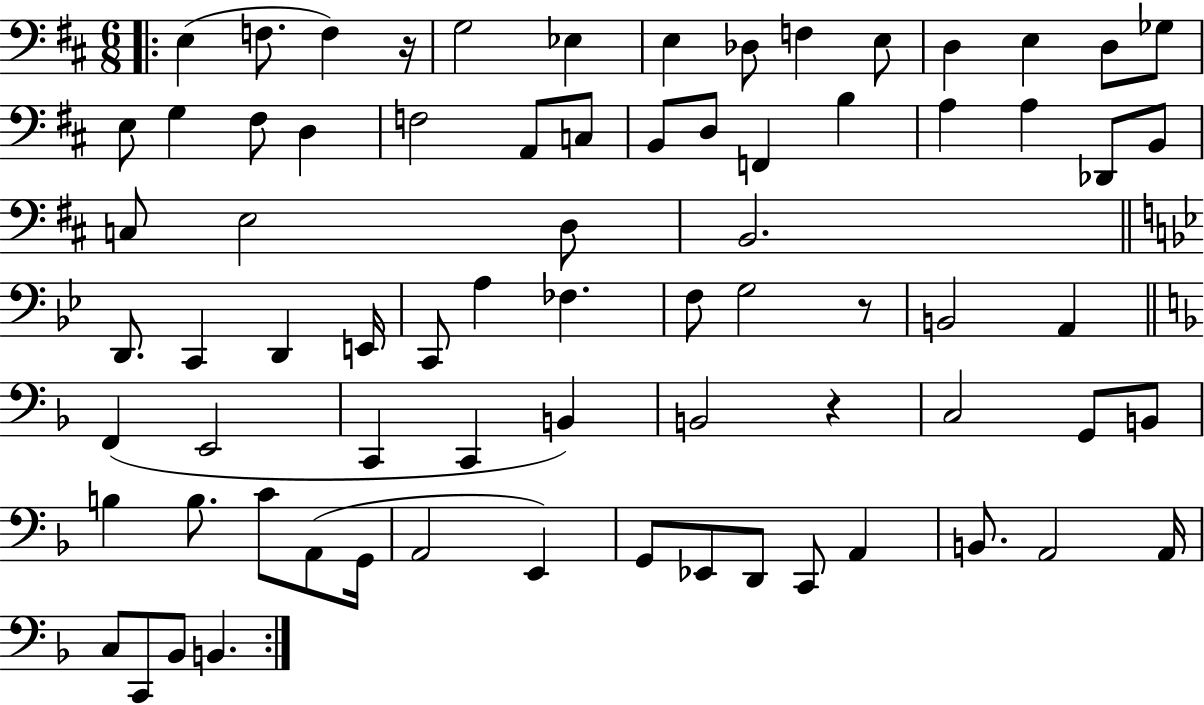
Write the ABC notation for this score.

X:1
T:
M:6/8
L:1/8
K:D clef=bass
|: (E,2 =F,3/2 =F,2) z/2 | G,4 _E,2 | E,2 _D, =F,2 E, | D,2 E,2 D, _G, |
E, G,2 F, D,2 | =F,4 A,, =C, | B,, D, =F,,2 B,2 | A,2 A,2 _D,, B,, |
=C, E,4 D, | B,,6 ||
K:Bb clef=bass
D,,3/2 C,,2 D,,2 =E,,/2 | C,, A,2 _F,3 | F, G,4 z | =B,,4 A,,2 ||
K:F clef=bass
(F,,2 E,,4 | C,,2 C,,2 =B,,2) | =B,,4 z2 | C,4 G,, =B,, |
=B,2 =B,3/2 C (A,, G,,/2 | A,,4 E,,2) | G,, _E,, D,, C,, A,,2 | =B,,3/2 A,,4 A,,/2 |
C, C,, B,, =B,,3 :|